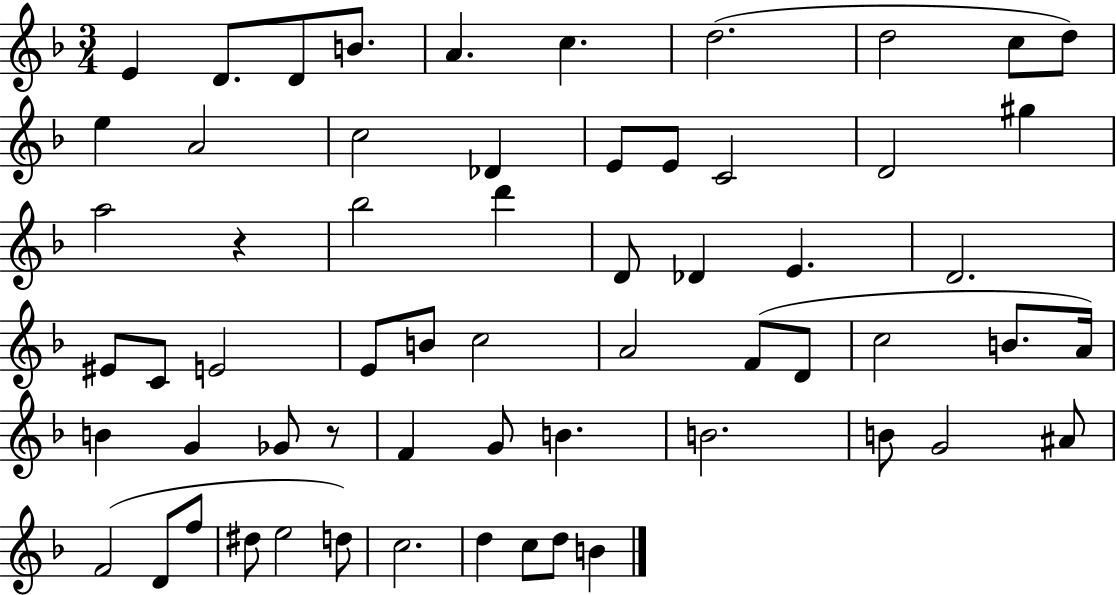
{
  \clef treble
  \numericTimeSignature
  \time 3/4
  \key f \major
  e'4 d'8. d'8 b'8. | a'4. c''4. | d''2.( | d''2 c''8 d''8) | \break e''4 a'2 | c''2 des'4 | e'8 e'8 c'2 | d'2 gis''4 | \break a''2 r4 | bes''2 d'''4 | d'8 des'4 e'4. | d'2. | \break eis'8 c'8 e'2 | e'8 b'8 c''2 | a'2 f'8( d'8 | c''2 b'8. a'16) | \break b'4 g'4 ges'8 r8 | f'4 g'8 b'4. | b'2. | b'8 g'2 ais'8 | \break f'2( d'8 f''8 | dis''8 e''2 d''8) | c''2. | d''4 c''8 d''8 b'4 | \break \bar "|."
}